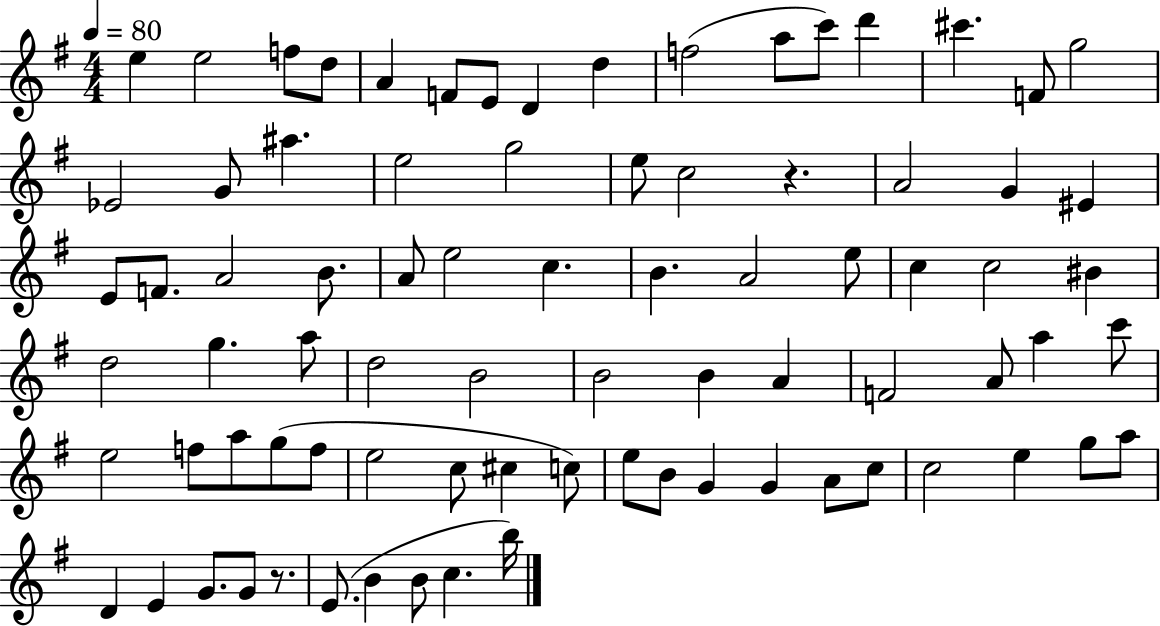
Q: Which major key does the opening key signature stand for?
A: G major